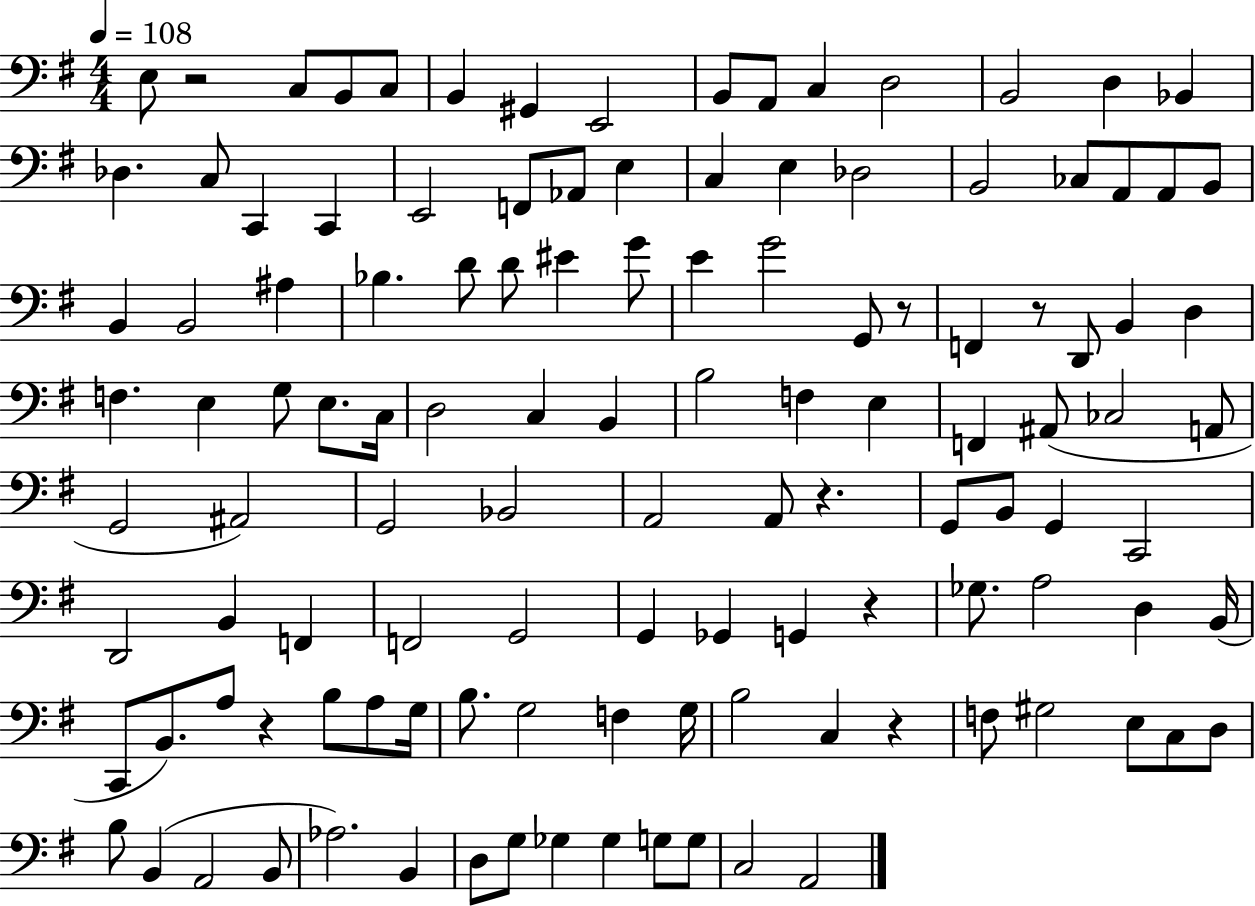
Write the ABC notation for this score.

X:1
T:
M:4/4
L:1/8
Q:1/4=108
K:G clef=bass
E, z4 C, B,, C, | B,,2 ^G,,2 E,,4 | B,, A,, C,2 D,4 | B,,4 D,2 _B,,2 |
_D,3 C, C,,2 C,,2 | E,,4 =F,, _A,, E,2 | C,2 E,2 _D,4 | B,,4 _C, A,, A,, B,, |
B,,2 B,,4 ^A,2 | _B,3 D D ^E2 G | E2 G4 G,, z | =F,,2 z D,, B,,2 D,2 |
=F,3 E,2 G, E,3/2 C,/2 | D,4 C,2 B,,2 | B,4 =F,2 E,2 | =F,,2 (^A,, _C,4 =A,, |
G,,4 ^A,,4) | G,,4 _B,,4 | A,,4 A,, z3 | G,, B,, G,,2 C,,4 |
D,,4 B,,2 =F,,2 | =F,,4 G,,4 | G,,2 _G,,2 =G,,2 z2 | _G,3/2 A,4 D,2 (B,,/2 |
C,, B,,3/2) A, z2 B, A, G,/2 | B,3/2 G,4 =F,2 G,/2 | B,4 C,2 z2 | =F, ^G,4 E, C, D, |
B, (B,,2 A,,4 B,, | _A,6) B,,2 | D, G, _G,2 _G,2 =G, =G, | C,4 A,,4 |]